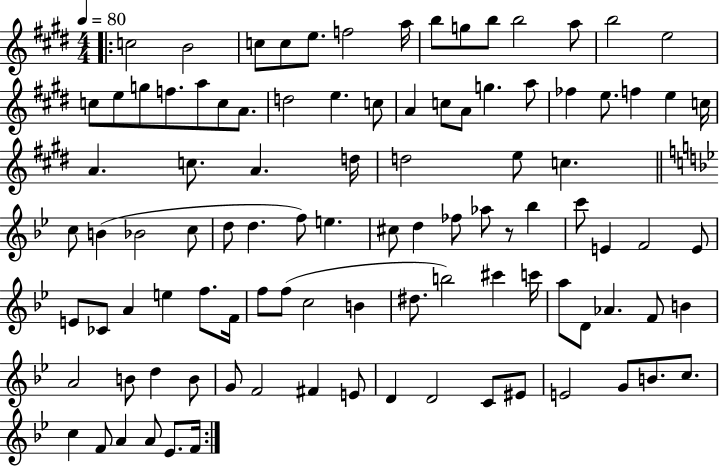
X:1
T:
M:4/4
L:1/8
Q:1/4=80
K:E
|: =c4 B4 | =c =c e3/2 =f4 a/2 | b =g b b4 a | b4 e4 |
=c e =g =f3/2 a =c A3/2 | =d4 e3 =c | A2 =c A =g3 a | _f2 e3/2 =f2 e2 =c/2 |
A3 =c3/2 A3 =d/2 | =d4 e =c3 ||
K:Bb
c (=B2 _B4 c | d d3 f) =e3 | ^c d2 _f _a z b2 | c' =E2 F4 =E |
=E _C A2 =e2 f3/2 F/2 | f (f c4 =B2 | ^d3/2 =b4) ^c'2 =c'/2 | a D _A3 F =B2 |
A4 =B d2 =B | G F4 ^F2 =E | D2 D4 C ^E | =E4 G =B3/2 c3/2 |
c2 F A2 A E3/2 F/2 :|